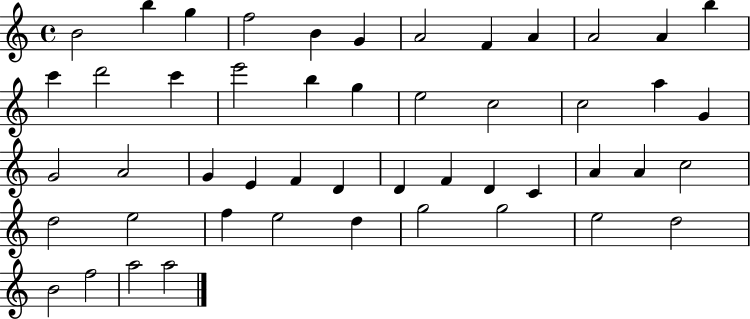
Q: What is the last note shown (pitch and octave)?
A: A5